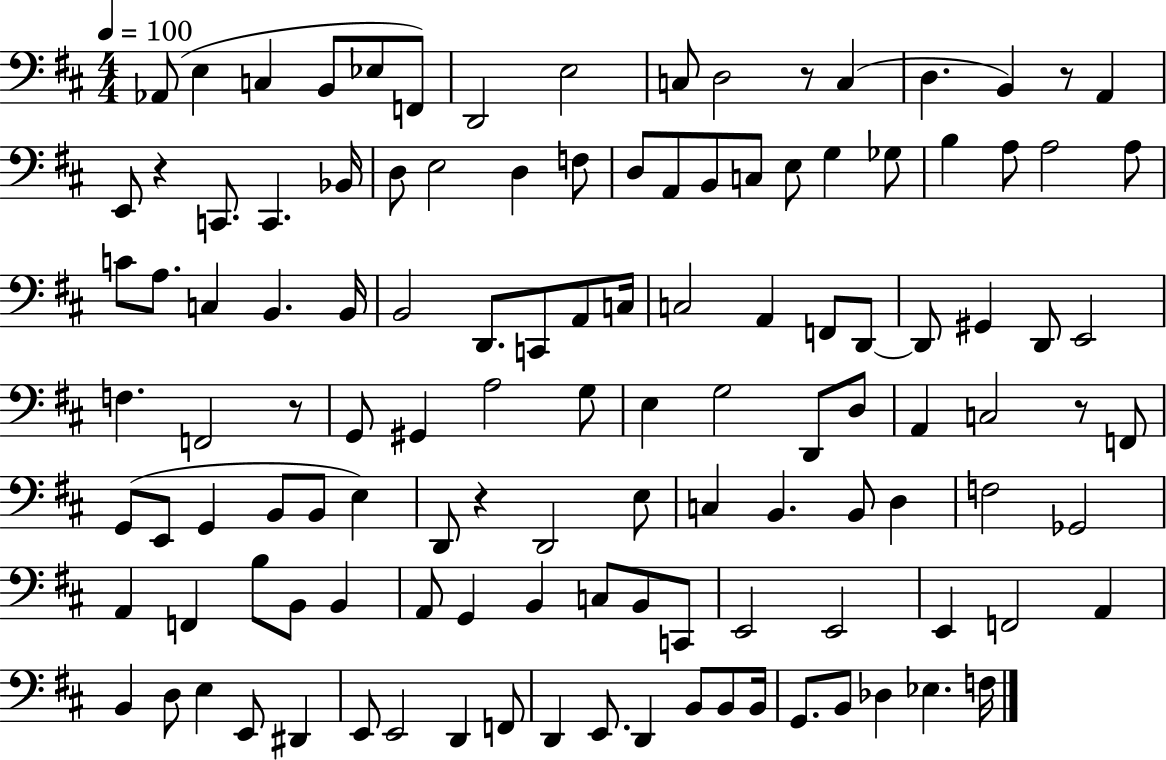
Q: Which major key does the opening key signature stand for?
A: D major